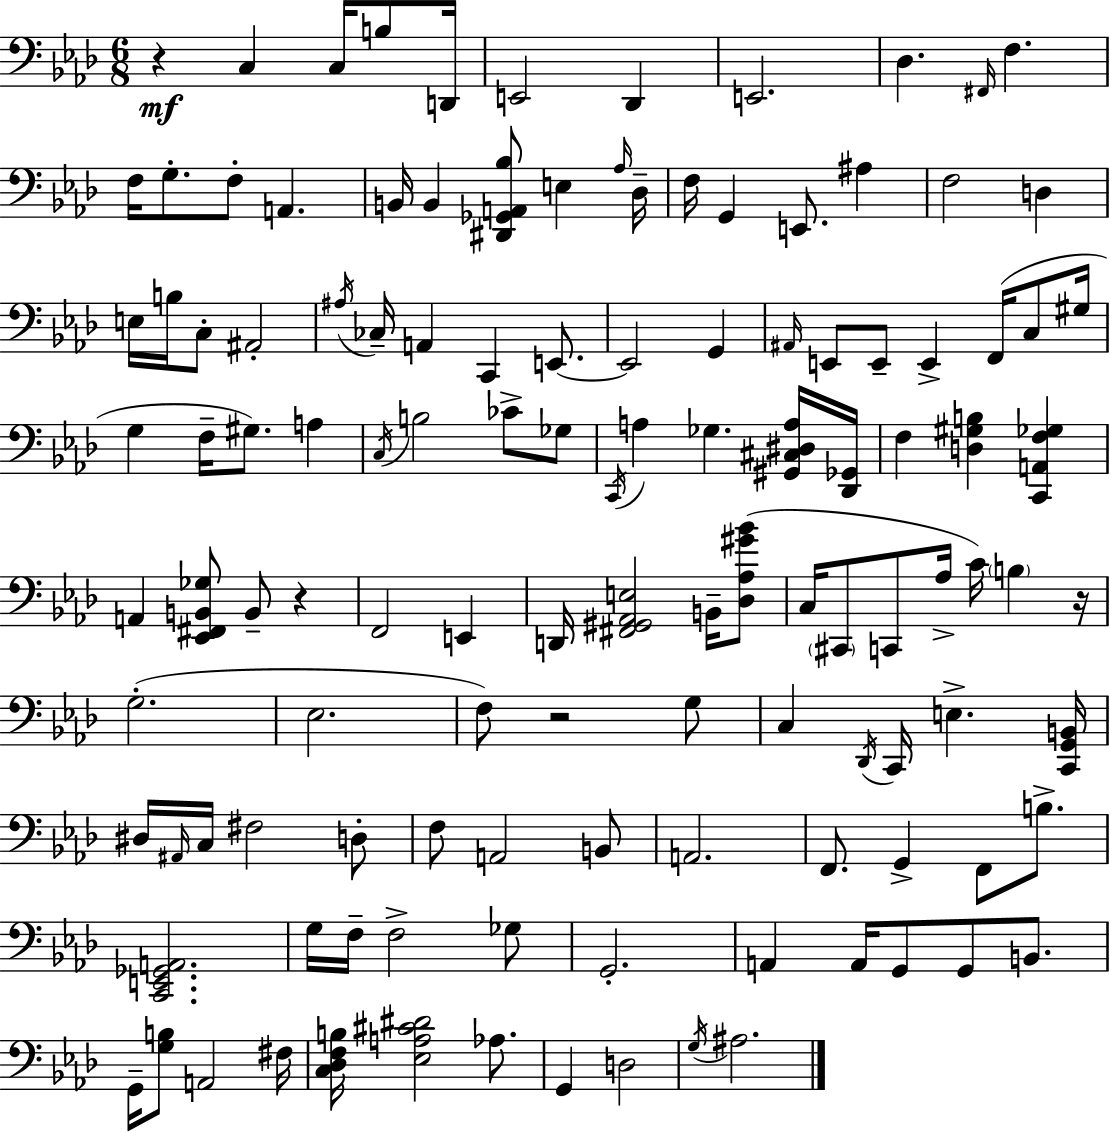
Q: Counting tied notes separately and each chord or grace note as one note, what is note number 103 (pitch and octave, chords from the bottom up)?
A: G2